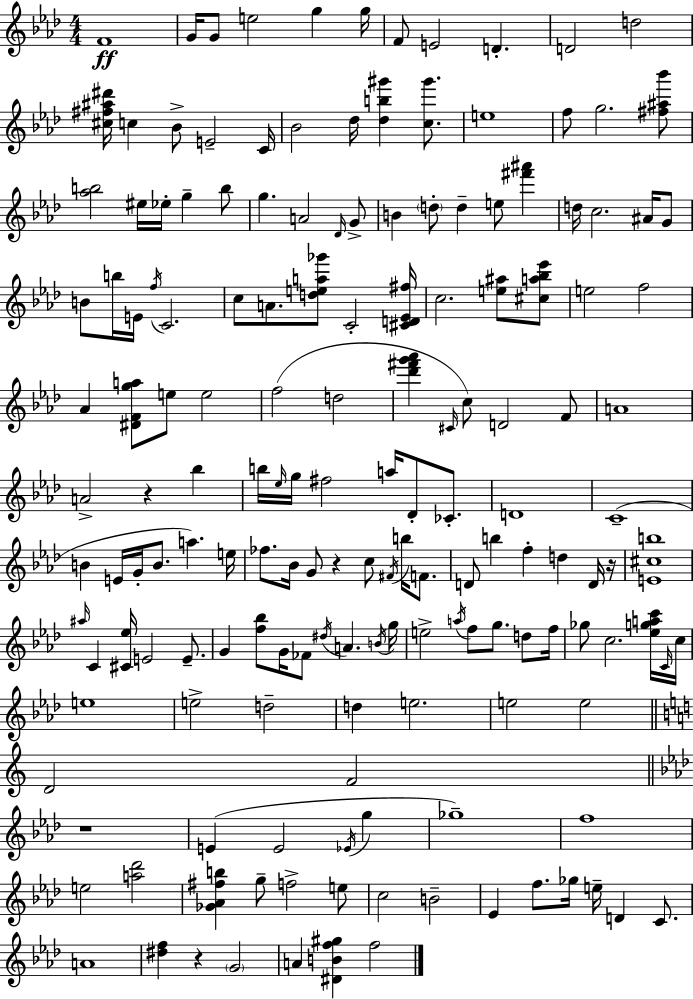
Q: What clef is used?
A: treble